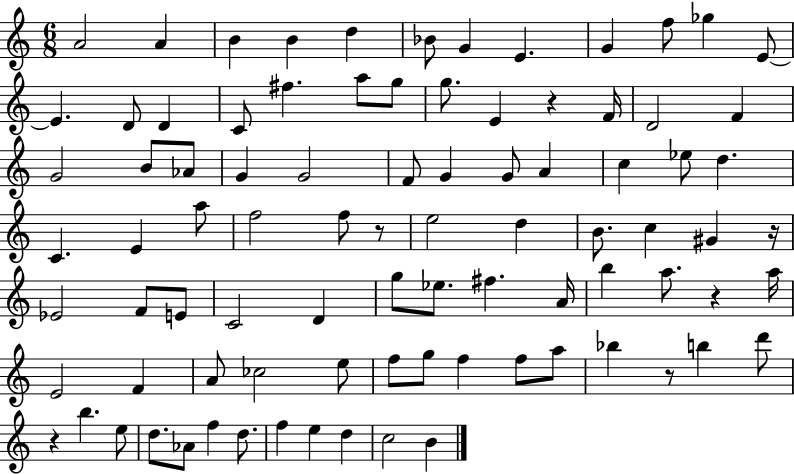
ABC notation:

X:1
T:
M:6/8
L:1/8
K:C
A4 A2 | B2 B2 d2 | _B G2 E3 | G2 f _g2 E- |
E3 D D2 | C ^f3 a g | g3/2 E2 z2 F/2 | D4 F2 |
G4 B _A | G2 G4 | F G2 G A2 | c2 _e d3 |
C3 E2 a | f4 f z | e4 d2 | B3/2 c2 ^G2 z/2 |
_E4 F =E | C4 D2 | g _e3/2 ^f3 A/2 | b2 a3/2 z2 a/2 |
E4 F2 | A _c4 e | f g f2 f a | _b2 z =b2 d' |
z2 b3 e | d3/2 _A f2 d3/2 | f2 e2 d2 | c4 B2 |]